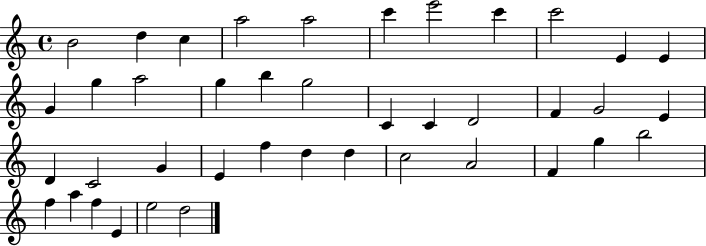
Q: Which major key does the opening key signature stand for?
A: C major